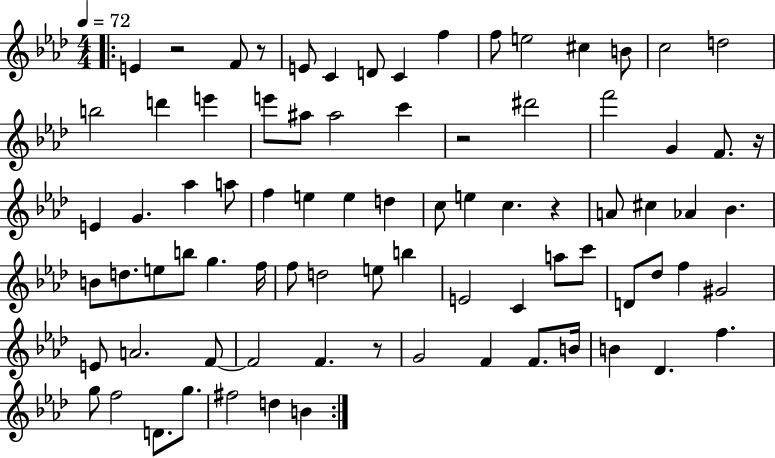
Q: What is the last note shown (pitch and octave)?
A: B4